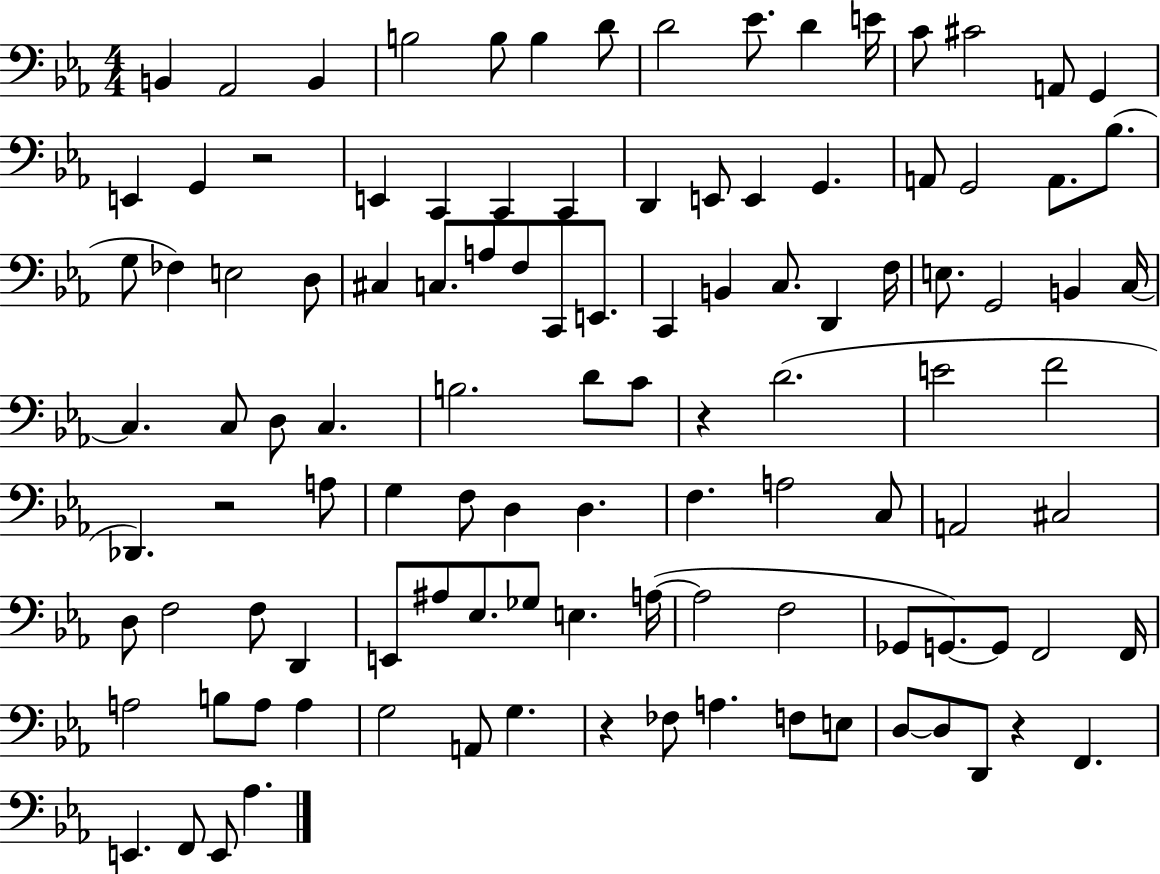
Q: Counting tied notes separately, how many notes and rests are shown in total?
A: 110